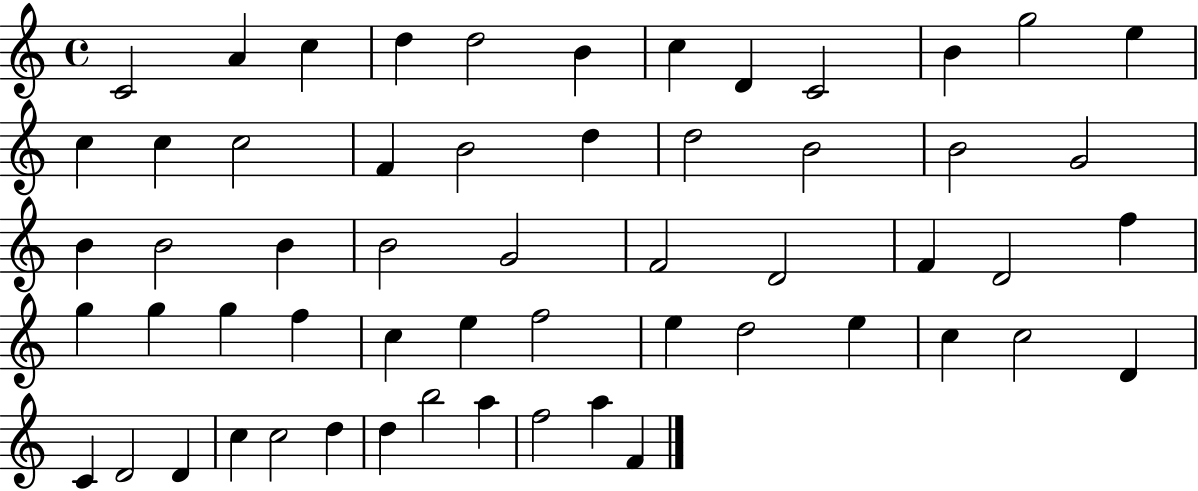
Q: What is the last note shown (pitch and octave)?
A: F4